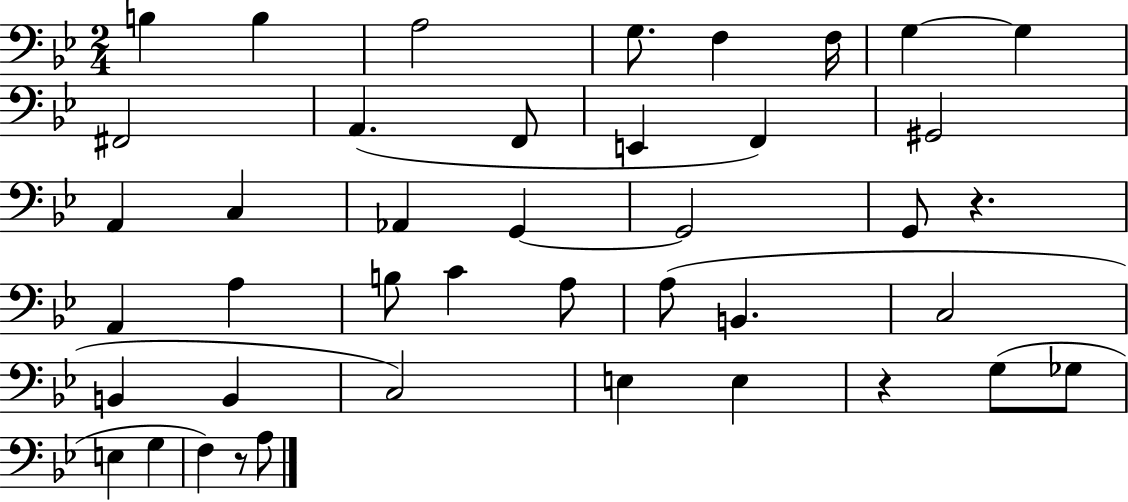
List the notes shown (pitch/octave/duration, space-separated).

B3/q B3/q A3/h G3/e. F3/q F3/s G3/q G3/q F#2/h A2/q. F2/e E2/q F2/q G#2/h A2/q C3/q Ab2/q G2/q G2/h G2/e R/q. A2/q A3/q B3/e C4/q A3/e A3/e B2/q. C3/h B2/q B2/q C3/h E3/q E3/q R/q G3/e Gb3/e E3/q G3/q F3/q R/e A3/e